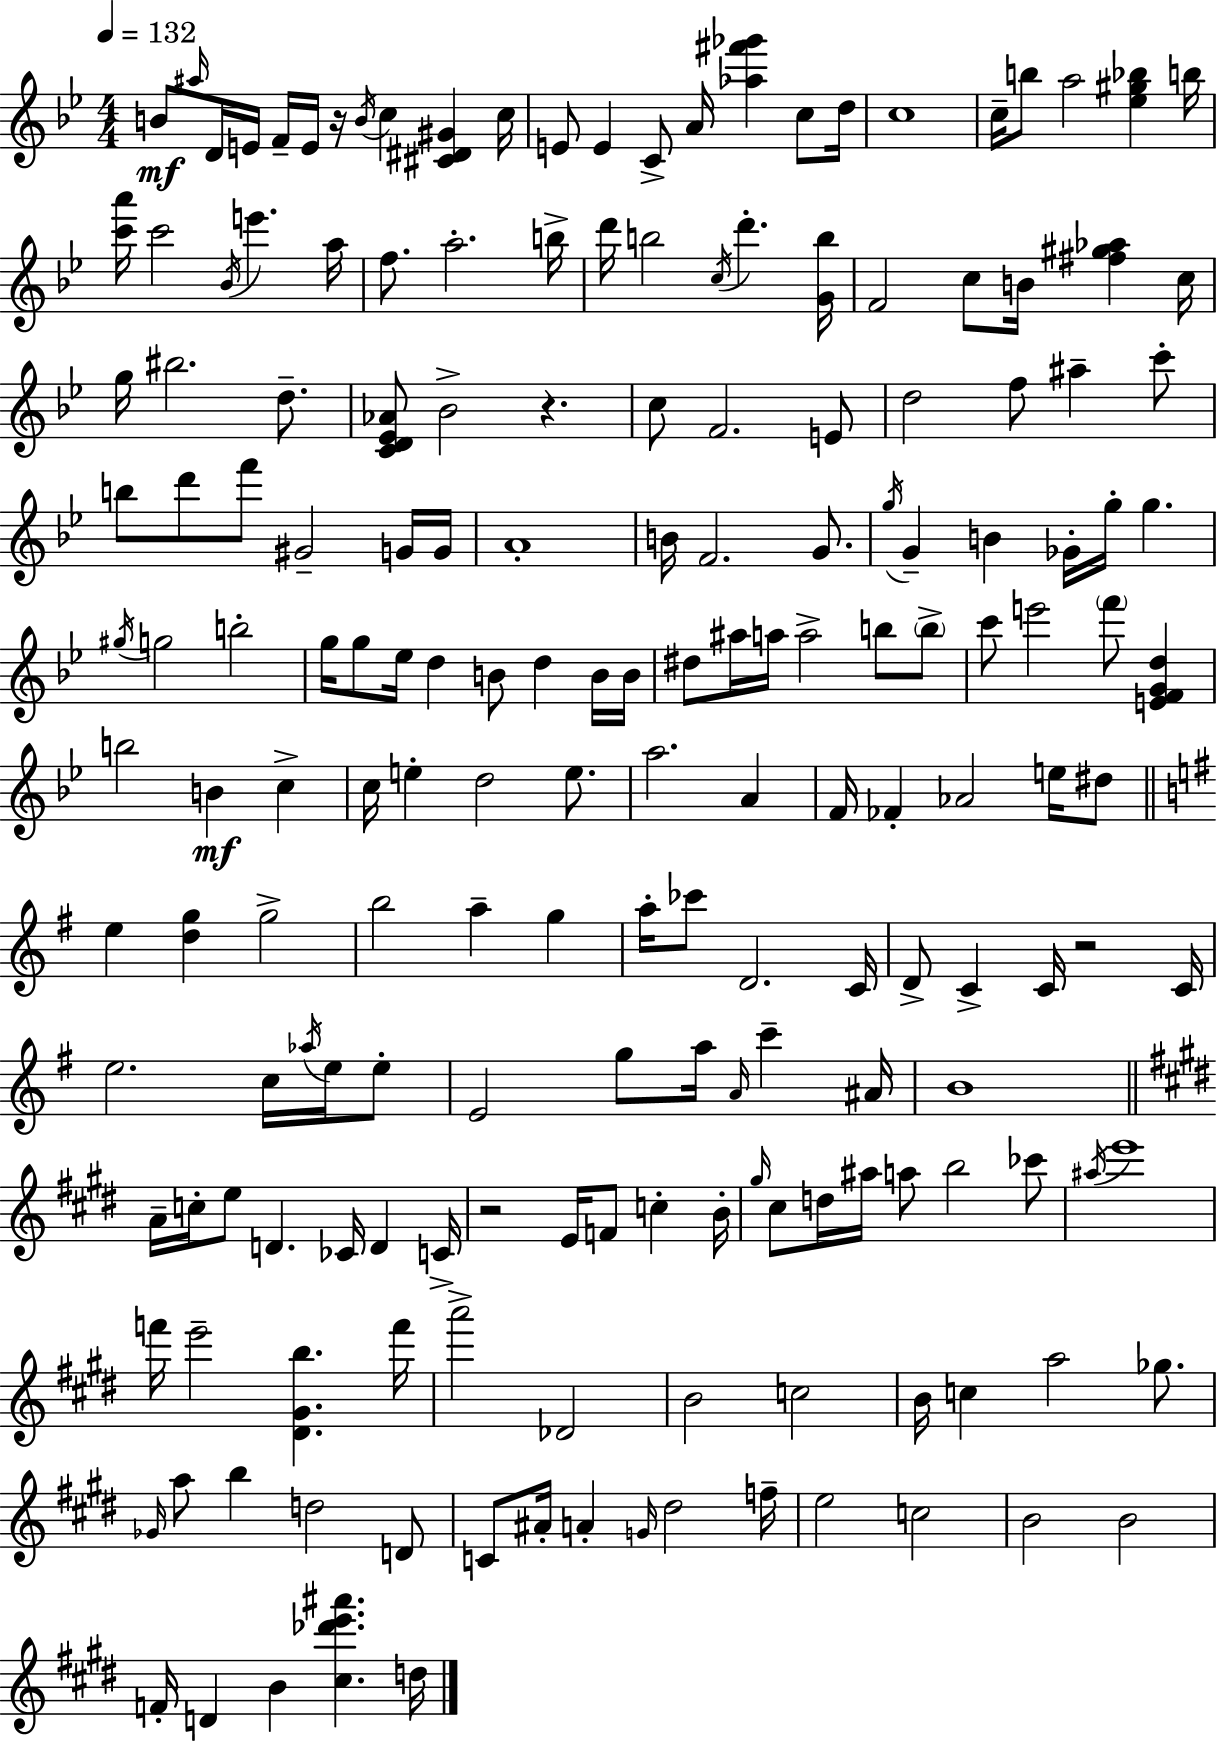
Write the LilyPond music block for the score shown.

{
  \clef treble
  \numericTimeSignature
  \time 4/4
  \key g \minor
  \tempo 4 = 132
  b'8\mf \grace { ais''16 } d'16 e'16 f'16-- e'16 r16 \acciaccatura { b'16 } c''4 <cis' dis' gis'>4 c''16 | e'8 e'4 c'8-> a'16 <aes'' fis''' ges'''>4 c''8 d''16 | c''1 | c''16-- b''8 a''2 <ees'' gis'' bes''>4 b''16 | \break <c''' a'''>16 c'''2 \acciaccatura { bes'16 } e'''4. a''16 | f''8. a''2.-. b''16-> | d'''16 b''2 \acciaccatura { c''16 } d'''4.-. <g' b''>16 | f'2 c''8 b'16 <fis'' gis'' aes''>4 c''16 | \break g''16 bis''2. d''8.-- | <c' d' ees' aes'>8 bes'2-> r4. | c''8 f'2. e'8 | d''2 f''8 ais''4-- c'''8-. | \break b''8 d'''8 f'''8 gis'2-- g'16 g'16 | a'1-. | b'16 f'2. g'8. | \acciaccatura { g''16 } g'4-- b'4 ges'16-. g''16-. g''4. | \break \acciaccatura { gis''16 } g''2 b''2-. | g''16 g''8 ees''16 d''4 b'8 d''4 b'16 b'16 | dis''8 ais''16 a''16 a''2-> b''8 \parenthesize b''8-> | c'''8 e'''2 \parenthesize f'''8 <e' f' g' d''>4 | \break b''2 b'4\mf c''4-> | c''16 e''4-. d''2 e''8. | a''2. a'4 | f'16 fes'4-. aes'2 e''16 dis''8 | \break \bar "||" \break \key g \major e''4 <d'' g''>4 g''2-> | b''2 a''4-- g''4 | a''16-. ces'''8 d'2. c'16 | d'8-> c'4-> c'16 r2 c'16 | \break e''2. c''16 \acciaccatura { aes''16 } e''16 e''8-. | e'2 g''8 a''16 \grace { a'16 } c'''4-- ais'16 | b'1 | \bar "||" \break \key e \major a'16-- c''16-. e''8 d'4. ces'16 d'4 c'16-> | r2 e'16 f'8 c''4-. b'16-. | \grace { gis''16 } cis''8 d''16 ais''16 a''8 b''2 ces'''8 | \acciaccatura { ais''16 } e'''1 | \break f'''16 e'''2-- <dis' gis' b''>4. f'''16 | a'''2-> des'2 | b'2 c''2 | b'16 c''4 a''2 ges''8. | \break \grace { ges'16 } a''8 b''4 d''2 d'8 | c'8 ais'16-. a'4-. \grace { g'16 } dis''2 f''16-- | e''2 c''2 | b'2 b'2 | \break f'16-. d'4 b'4 <cis'' des''' e''' ais'''>4. d''16 | \bar "|."
}